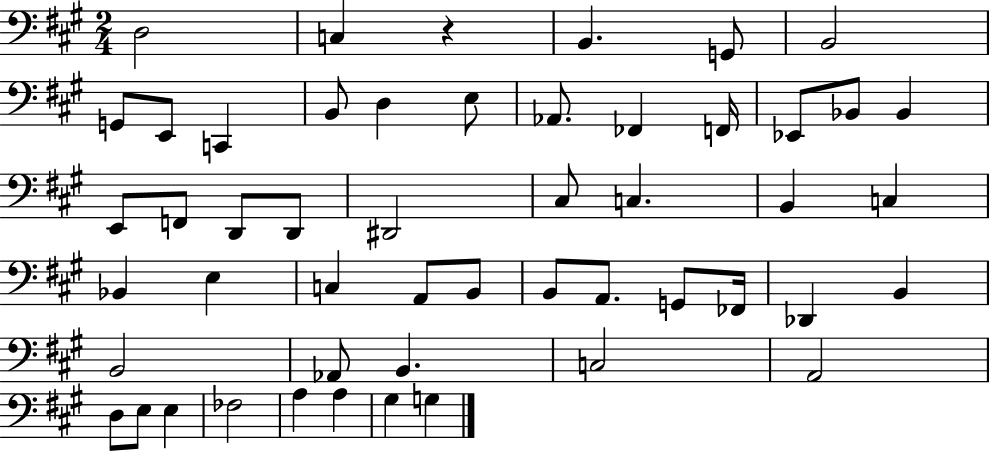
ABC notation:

X:1
T:
M:2/4
L:1/8
K:A clef=bass
D,4 | =C,2 z2 | B,,3 =G,, | B,,4 |
=G,, E,, =C,,2 | B,, D,2 E, | _A,,3/2 _F,,2 =F,,/2 | _E,, _B,, _B,,2 |
E,, =F,, D,, D,, | ^D,,4 | C, =C,3 | B,,2 =C,2 |
_B,,2 E,2 | =C,2 A,, B,, | B,, A,,3/2 =G,, _F,,/2 | _D,,2 B,,2 |
B,,4 | _A,, B,,3 | =C,4 | A,,4 |
D, E, E,2 | _F,4 | A,2 A,2 | G,2 =G,2 |]